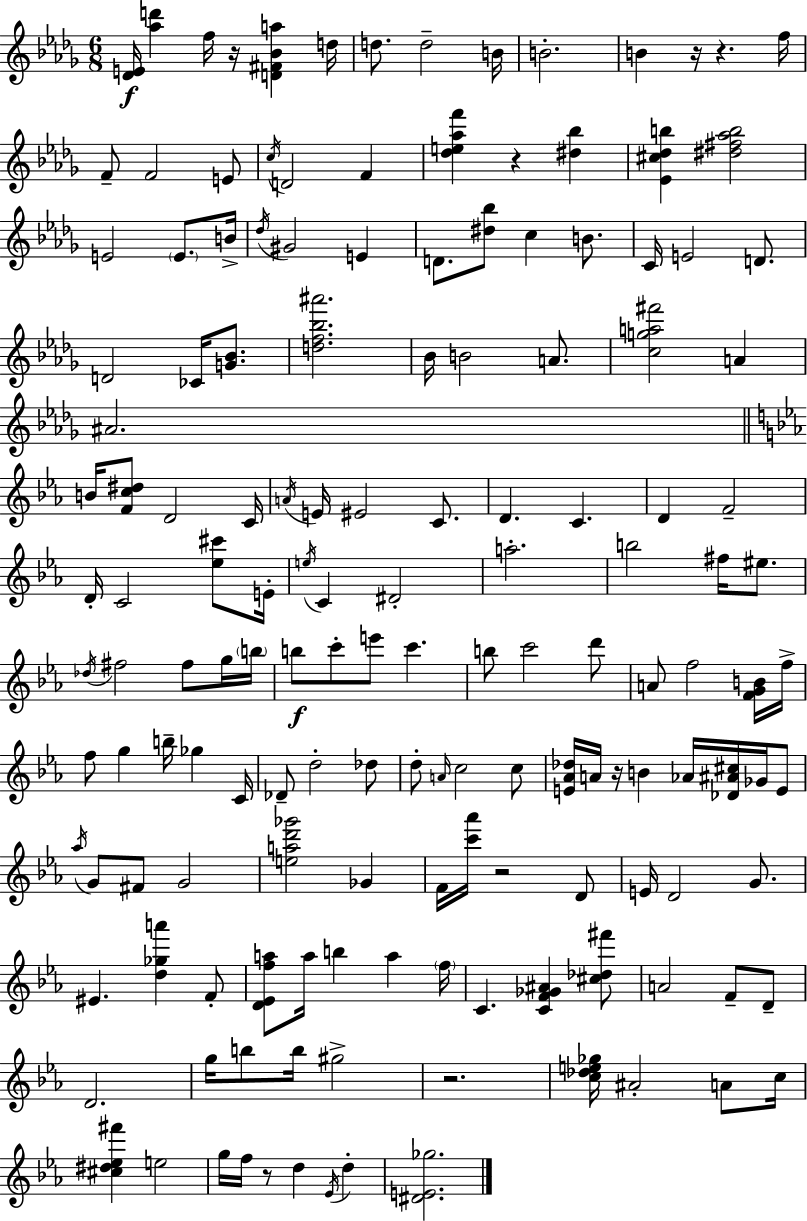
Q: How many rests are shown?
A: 8